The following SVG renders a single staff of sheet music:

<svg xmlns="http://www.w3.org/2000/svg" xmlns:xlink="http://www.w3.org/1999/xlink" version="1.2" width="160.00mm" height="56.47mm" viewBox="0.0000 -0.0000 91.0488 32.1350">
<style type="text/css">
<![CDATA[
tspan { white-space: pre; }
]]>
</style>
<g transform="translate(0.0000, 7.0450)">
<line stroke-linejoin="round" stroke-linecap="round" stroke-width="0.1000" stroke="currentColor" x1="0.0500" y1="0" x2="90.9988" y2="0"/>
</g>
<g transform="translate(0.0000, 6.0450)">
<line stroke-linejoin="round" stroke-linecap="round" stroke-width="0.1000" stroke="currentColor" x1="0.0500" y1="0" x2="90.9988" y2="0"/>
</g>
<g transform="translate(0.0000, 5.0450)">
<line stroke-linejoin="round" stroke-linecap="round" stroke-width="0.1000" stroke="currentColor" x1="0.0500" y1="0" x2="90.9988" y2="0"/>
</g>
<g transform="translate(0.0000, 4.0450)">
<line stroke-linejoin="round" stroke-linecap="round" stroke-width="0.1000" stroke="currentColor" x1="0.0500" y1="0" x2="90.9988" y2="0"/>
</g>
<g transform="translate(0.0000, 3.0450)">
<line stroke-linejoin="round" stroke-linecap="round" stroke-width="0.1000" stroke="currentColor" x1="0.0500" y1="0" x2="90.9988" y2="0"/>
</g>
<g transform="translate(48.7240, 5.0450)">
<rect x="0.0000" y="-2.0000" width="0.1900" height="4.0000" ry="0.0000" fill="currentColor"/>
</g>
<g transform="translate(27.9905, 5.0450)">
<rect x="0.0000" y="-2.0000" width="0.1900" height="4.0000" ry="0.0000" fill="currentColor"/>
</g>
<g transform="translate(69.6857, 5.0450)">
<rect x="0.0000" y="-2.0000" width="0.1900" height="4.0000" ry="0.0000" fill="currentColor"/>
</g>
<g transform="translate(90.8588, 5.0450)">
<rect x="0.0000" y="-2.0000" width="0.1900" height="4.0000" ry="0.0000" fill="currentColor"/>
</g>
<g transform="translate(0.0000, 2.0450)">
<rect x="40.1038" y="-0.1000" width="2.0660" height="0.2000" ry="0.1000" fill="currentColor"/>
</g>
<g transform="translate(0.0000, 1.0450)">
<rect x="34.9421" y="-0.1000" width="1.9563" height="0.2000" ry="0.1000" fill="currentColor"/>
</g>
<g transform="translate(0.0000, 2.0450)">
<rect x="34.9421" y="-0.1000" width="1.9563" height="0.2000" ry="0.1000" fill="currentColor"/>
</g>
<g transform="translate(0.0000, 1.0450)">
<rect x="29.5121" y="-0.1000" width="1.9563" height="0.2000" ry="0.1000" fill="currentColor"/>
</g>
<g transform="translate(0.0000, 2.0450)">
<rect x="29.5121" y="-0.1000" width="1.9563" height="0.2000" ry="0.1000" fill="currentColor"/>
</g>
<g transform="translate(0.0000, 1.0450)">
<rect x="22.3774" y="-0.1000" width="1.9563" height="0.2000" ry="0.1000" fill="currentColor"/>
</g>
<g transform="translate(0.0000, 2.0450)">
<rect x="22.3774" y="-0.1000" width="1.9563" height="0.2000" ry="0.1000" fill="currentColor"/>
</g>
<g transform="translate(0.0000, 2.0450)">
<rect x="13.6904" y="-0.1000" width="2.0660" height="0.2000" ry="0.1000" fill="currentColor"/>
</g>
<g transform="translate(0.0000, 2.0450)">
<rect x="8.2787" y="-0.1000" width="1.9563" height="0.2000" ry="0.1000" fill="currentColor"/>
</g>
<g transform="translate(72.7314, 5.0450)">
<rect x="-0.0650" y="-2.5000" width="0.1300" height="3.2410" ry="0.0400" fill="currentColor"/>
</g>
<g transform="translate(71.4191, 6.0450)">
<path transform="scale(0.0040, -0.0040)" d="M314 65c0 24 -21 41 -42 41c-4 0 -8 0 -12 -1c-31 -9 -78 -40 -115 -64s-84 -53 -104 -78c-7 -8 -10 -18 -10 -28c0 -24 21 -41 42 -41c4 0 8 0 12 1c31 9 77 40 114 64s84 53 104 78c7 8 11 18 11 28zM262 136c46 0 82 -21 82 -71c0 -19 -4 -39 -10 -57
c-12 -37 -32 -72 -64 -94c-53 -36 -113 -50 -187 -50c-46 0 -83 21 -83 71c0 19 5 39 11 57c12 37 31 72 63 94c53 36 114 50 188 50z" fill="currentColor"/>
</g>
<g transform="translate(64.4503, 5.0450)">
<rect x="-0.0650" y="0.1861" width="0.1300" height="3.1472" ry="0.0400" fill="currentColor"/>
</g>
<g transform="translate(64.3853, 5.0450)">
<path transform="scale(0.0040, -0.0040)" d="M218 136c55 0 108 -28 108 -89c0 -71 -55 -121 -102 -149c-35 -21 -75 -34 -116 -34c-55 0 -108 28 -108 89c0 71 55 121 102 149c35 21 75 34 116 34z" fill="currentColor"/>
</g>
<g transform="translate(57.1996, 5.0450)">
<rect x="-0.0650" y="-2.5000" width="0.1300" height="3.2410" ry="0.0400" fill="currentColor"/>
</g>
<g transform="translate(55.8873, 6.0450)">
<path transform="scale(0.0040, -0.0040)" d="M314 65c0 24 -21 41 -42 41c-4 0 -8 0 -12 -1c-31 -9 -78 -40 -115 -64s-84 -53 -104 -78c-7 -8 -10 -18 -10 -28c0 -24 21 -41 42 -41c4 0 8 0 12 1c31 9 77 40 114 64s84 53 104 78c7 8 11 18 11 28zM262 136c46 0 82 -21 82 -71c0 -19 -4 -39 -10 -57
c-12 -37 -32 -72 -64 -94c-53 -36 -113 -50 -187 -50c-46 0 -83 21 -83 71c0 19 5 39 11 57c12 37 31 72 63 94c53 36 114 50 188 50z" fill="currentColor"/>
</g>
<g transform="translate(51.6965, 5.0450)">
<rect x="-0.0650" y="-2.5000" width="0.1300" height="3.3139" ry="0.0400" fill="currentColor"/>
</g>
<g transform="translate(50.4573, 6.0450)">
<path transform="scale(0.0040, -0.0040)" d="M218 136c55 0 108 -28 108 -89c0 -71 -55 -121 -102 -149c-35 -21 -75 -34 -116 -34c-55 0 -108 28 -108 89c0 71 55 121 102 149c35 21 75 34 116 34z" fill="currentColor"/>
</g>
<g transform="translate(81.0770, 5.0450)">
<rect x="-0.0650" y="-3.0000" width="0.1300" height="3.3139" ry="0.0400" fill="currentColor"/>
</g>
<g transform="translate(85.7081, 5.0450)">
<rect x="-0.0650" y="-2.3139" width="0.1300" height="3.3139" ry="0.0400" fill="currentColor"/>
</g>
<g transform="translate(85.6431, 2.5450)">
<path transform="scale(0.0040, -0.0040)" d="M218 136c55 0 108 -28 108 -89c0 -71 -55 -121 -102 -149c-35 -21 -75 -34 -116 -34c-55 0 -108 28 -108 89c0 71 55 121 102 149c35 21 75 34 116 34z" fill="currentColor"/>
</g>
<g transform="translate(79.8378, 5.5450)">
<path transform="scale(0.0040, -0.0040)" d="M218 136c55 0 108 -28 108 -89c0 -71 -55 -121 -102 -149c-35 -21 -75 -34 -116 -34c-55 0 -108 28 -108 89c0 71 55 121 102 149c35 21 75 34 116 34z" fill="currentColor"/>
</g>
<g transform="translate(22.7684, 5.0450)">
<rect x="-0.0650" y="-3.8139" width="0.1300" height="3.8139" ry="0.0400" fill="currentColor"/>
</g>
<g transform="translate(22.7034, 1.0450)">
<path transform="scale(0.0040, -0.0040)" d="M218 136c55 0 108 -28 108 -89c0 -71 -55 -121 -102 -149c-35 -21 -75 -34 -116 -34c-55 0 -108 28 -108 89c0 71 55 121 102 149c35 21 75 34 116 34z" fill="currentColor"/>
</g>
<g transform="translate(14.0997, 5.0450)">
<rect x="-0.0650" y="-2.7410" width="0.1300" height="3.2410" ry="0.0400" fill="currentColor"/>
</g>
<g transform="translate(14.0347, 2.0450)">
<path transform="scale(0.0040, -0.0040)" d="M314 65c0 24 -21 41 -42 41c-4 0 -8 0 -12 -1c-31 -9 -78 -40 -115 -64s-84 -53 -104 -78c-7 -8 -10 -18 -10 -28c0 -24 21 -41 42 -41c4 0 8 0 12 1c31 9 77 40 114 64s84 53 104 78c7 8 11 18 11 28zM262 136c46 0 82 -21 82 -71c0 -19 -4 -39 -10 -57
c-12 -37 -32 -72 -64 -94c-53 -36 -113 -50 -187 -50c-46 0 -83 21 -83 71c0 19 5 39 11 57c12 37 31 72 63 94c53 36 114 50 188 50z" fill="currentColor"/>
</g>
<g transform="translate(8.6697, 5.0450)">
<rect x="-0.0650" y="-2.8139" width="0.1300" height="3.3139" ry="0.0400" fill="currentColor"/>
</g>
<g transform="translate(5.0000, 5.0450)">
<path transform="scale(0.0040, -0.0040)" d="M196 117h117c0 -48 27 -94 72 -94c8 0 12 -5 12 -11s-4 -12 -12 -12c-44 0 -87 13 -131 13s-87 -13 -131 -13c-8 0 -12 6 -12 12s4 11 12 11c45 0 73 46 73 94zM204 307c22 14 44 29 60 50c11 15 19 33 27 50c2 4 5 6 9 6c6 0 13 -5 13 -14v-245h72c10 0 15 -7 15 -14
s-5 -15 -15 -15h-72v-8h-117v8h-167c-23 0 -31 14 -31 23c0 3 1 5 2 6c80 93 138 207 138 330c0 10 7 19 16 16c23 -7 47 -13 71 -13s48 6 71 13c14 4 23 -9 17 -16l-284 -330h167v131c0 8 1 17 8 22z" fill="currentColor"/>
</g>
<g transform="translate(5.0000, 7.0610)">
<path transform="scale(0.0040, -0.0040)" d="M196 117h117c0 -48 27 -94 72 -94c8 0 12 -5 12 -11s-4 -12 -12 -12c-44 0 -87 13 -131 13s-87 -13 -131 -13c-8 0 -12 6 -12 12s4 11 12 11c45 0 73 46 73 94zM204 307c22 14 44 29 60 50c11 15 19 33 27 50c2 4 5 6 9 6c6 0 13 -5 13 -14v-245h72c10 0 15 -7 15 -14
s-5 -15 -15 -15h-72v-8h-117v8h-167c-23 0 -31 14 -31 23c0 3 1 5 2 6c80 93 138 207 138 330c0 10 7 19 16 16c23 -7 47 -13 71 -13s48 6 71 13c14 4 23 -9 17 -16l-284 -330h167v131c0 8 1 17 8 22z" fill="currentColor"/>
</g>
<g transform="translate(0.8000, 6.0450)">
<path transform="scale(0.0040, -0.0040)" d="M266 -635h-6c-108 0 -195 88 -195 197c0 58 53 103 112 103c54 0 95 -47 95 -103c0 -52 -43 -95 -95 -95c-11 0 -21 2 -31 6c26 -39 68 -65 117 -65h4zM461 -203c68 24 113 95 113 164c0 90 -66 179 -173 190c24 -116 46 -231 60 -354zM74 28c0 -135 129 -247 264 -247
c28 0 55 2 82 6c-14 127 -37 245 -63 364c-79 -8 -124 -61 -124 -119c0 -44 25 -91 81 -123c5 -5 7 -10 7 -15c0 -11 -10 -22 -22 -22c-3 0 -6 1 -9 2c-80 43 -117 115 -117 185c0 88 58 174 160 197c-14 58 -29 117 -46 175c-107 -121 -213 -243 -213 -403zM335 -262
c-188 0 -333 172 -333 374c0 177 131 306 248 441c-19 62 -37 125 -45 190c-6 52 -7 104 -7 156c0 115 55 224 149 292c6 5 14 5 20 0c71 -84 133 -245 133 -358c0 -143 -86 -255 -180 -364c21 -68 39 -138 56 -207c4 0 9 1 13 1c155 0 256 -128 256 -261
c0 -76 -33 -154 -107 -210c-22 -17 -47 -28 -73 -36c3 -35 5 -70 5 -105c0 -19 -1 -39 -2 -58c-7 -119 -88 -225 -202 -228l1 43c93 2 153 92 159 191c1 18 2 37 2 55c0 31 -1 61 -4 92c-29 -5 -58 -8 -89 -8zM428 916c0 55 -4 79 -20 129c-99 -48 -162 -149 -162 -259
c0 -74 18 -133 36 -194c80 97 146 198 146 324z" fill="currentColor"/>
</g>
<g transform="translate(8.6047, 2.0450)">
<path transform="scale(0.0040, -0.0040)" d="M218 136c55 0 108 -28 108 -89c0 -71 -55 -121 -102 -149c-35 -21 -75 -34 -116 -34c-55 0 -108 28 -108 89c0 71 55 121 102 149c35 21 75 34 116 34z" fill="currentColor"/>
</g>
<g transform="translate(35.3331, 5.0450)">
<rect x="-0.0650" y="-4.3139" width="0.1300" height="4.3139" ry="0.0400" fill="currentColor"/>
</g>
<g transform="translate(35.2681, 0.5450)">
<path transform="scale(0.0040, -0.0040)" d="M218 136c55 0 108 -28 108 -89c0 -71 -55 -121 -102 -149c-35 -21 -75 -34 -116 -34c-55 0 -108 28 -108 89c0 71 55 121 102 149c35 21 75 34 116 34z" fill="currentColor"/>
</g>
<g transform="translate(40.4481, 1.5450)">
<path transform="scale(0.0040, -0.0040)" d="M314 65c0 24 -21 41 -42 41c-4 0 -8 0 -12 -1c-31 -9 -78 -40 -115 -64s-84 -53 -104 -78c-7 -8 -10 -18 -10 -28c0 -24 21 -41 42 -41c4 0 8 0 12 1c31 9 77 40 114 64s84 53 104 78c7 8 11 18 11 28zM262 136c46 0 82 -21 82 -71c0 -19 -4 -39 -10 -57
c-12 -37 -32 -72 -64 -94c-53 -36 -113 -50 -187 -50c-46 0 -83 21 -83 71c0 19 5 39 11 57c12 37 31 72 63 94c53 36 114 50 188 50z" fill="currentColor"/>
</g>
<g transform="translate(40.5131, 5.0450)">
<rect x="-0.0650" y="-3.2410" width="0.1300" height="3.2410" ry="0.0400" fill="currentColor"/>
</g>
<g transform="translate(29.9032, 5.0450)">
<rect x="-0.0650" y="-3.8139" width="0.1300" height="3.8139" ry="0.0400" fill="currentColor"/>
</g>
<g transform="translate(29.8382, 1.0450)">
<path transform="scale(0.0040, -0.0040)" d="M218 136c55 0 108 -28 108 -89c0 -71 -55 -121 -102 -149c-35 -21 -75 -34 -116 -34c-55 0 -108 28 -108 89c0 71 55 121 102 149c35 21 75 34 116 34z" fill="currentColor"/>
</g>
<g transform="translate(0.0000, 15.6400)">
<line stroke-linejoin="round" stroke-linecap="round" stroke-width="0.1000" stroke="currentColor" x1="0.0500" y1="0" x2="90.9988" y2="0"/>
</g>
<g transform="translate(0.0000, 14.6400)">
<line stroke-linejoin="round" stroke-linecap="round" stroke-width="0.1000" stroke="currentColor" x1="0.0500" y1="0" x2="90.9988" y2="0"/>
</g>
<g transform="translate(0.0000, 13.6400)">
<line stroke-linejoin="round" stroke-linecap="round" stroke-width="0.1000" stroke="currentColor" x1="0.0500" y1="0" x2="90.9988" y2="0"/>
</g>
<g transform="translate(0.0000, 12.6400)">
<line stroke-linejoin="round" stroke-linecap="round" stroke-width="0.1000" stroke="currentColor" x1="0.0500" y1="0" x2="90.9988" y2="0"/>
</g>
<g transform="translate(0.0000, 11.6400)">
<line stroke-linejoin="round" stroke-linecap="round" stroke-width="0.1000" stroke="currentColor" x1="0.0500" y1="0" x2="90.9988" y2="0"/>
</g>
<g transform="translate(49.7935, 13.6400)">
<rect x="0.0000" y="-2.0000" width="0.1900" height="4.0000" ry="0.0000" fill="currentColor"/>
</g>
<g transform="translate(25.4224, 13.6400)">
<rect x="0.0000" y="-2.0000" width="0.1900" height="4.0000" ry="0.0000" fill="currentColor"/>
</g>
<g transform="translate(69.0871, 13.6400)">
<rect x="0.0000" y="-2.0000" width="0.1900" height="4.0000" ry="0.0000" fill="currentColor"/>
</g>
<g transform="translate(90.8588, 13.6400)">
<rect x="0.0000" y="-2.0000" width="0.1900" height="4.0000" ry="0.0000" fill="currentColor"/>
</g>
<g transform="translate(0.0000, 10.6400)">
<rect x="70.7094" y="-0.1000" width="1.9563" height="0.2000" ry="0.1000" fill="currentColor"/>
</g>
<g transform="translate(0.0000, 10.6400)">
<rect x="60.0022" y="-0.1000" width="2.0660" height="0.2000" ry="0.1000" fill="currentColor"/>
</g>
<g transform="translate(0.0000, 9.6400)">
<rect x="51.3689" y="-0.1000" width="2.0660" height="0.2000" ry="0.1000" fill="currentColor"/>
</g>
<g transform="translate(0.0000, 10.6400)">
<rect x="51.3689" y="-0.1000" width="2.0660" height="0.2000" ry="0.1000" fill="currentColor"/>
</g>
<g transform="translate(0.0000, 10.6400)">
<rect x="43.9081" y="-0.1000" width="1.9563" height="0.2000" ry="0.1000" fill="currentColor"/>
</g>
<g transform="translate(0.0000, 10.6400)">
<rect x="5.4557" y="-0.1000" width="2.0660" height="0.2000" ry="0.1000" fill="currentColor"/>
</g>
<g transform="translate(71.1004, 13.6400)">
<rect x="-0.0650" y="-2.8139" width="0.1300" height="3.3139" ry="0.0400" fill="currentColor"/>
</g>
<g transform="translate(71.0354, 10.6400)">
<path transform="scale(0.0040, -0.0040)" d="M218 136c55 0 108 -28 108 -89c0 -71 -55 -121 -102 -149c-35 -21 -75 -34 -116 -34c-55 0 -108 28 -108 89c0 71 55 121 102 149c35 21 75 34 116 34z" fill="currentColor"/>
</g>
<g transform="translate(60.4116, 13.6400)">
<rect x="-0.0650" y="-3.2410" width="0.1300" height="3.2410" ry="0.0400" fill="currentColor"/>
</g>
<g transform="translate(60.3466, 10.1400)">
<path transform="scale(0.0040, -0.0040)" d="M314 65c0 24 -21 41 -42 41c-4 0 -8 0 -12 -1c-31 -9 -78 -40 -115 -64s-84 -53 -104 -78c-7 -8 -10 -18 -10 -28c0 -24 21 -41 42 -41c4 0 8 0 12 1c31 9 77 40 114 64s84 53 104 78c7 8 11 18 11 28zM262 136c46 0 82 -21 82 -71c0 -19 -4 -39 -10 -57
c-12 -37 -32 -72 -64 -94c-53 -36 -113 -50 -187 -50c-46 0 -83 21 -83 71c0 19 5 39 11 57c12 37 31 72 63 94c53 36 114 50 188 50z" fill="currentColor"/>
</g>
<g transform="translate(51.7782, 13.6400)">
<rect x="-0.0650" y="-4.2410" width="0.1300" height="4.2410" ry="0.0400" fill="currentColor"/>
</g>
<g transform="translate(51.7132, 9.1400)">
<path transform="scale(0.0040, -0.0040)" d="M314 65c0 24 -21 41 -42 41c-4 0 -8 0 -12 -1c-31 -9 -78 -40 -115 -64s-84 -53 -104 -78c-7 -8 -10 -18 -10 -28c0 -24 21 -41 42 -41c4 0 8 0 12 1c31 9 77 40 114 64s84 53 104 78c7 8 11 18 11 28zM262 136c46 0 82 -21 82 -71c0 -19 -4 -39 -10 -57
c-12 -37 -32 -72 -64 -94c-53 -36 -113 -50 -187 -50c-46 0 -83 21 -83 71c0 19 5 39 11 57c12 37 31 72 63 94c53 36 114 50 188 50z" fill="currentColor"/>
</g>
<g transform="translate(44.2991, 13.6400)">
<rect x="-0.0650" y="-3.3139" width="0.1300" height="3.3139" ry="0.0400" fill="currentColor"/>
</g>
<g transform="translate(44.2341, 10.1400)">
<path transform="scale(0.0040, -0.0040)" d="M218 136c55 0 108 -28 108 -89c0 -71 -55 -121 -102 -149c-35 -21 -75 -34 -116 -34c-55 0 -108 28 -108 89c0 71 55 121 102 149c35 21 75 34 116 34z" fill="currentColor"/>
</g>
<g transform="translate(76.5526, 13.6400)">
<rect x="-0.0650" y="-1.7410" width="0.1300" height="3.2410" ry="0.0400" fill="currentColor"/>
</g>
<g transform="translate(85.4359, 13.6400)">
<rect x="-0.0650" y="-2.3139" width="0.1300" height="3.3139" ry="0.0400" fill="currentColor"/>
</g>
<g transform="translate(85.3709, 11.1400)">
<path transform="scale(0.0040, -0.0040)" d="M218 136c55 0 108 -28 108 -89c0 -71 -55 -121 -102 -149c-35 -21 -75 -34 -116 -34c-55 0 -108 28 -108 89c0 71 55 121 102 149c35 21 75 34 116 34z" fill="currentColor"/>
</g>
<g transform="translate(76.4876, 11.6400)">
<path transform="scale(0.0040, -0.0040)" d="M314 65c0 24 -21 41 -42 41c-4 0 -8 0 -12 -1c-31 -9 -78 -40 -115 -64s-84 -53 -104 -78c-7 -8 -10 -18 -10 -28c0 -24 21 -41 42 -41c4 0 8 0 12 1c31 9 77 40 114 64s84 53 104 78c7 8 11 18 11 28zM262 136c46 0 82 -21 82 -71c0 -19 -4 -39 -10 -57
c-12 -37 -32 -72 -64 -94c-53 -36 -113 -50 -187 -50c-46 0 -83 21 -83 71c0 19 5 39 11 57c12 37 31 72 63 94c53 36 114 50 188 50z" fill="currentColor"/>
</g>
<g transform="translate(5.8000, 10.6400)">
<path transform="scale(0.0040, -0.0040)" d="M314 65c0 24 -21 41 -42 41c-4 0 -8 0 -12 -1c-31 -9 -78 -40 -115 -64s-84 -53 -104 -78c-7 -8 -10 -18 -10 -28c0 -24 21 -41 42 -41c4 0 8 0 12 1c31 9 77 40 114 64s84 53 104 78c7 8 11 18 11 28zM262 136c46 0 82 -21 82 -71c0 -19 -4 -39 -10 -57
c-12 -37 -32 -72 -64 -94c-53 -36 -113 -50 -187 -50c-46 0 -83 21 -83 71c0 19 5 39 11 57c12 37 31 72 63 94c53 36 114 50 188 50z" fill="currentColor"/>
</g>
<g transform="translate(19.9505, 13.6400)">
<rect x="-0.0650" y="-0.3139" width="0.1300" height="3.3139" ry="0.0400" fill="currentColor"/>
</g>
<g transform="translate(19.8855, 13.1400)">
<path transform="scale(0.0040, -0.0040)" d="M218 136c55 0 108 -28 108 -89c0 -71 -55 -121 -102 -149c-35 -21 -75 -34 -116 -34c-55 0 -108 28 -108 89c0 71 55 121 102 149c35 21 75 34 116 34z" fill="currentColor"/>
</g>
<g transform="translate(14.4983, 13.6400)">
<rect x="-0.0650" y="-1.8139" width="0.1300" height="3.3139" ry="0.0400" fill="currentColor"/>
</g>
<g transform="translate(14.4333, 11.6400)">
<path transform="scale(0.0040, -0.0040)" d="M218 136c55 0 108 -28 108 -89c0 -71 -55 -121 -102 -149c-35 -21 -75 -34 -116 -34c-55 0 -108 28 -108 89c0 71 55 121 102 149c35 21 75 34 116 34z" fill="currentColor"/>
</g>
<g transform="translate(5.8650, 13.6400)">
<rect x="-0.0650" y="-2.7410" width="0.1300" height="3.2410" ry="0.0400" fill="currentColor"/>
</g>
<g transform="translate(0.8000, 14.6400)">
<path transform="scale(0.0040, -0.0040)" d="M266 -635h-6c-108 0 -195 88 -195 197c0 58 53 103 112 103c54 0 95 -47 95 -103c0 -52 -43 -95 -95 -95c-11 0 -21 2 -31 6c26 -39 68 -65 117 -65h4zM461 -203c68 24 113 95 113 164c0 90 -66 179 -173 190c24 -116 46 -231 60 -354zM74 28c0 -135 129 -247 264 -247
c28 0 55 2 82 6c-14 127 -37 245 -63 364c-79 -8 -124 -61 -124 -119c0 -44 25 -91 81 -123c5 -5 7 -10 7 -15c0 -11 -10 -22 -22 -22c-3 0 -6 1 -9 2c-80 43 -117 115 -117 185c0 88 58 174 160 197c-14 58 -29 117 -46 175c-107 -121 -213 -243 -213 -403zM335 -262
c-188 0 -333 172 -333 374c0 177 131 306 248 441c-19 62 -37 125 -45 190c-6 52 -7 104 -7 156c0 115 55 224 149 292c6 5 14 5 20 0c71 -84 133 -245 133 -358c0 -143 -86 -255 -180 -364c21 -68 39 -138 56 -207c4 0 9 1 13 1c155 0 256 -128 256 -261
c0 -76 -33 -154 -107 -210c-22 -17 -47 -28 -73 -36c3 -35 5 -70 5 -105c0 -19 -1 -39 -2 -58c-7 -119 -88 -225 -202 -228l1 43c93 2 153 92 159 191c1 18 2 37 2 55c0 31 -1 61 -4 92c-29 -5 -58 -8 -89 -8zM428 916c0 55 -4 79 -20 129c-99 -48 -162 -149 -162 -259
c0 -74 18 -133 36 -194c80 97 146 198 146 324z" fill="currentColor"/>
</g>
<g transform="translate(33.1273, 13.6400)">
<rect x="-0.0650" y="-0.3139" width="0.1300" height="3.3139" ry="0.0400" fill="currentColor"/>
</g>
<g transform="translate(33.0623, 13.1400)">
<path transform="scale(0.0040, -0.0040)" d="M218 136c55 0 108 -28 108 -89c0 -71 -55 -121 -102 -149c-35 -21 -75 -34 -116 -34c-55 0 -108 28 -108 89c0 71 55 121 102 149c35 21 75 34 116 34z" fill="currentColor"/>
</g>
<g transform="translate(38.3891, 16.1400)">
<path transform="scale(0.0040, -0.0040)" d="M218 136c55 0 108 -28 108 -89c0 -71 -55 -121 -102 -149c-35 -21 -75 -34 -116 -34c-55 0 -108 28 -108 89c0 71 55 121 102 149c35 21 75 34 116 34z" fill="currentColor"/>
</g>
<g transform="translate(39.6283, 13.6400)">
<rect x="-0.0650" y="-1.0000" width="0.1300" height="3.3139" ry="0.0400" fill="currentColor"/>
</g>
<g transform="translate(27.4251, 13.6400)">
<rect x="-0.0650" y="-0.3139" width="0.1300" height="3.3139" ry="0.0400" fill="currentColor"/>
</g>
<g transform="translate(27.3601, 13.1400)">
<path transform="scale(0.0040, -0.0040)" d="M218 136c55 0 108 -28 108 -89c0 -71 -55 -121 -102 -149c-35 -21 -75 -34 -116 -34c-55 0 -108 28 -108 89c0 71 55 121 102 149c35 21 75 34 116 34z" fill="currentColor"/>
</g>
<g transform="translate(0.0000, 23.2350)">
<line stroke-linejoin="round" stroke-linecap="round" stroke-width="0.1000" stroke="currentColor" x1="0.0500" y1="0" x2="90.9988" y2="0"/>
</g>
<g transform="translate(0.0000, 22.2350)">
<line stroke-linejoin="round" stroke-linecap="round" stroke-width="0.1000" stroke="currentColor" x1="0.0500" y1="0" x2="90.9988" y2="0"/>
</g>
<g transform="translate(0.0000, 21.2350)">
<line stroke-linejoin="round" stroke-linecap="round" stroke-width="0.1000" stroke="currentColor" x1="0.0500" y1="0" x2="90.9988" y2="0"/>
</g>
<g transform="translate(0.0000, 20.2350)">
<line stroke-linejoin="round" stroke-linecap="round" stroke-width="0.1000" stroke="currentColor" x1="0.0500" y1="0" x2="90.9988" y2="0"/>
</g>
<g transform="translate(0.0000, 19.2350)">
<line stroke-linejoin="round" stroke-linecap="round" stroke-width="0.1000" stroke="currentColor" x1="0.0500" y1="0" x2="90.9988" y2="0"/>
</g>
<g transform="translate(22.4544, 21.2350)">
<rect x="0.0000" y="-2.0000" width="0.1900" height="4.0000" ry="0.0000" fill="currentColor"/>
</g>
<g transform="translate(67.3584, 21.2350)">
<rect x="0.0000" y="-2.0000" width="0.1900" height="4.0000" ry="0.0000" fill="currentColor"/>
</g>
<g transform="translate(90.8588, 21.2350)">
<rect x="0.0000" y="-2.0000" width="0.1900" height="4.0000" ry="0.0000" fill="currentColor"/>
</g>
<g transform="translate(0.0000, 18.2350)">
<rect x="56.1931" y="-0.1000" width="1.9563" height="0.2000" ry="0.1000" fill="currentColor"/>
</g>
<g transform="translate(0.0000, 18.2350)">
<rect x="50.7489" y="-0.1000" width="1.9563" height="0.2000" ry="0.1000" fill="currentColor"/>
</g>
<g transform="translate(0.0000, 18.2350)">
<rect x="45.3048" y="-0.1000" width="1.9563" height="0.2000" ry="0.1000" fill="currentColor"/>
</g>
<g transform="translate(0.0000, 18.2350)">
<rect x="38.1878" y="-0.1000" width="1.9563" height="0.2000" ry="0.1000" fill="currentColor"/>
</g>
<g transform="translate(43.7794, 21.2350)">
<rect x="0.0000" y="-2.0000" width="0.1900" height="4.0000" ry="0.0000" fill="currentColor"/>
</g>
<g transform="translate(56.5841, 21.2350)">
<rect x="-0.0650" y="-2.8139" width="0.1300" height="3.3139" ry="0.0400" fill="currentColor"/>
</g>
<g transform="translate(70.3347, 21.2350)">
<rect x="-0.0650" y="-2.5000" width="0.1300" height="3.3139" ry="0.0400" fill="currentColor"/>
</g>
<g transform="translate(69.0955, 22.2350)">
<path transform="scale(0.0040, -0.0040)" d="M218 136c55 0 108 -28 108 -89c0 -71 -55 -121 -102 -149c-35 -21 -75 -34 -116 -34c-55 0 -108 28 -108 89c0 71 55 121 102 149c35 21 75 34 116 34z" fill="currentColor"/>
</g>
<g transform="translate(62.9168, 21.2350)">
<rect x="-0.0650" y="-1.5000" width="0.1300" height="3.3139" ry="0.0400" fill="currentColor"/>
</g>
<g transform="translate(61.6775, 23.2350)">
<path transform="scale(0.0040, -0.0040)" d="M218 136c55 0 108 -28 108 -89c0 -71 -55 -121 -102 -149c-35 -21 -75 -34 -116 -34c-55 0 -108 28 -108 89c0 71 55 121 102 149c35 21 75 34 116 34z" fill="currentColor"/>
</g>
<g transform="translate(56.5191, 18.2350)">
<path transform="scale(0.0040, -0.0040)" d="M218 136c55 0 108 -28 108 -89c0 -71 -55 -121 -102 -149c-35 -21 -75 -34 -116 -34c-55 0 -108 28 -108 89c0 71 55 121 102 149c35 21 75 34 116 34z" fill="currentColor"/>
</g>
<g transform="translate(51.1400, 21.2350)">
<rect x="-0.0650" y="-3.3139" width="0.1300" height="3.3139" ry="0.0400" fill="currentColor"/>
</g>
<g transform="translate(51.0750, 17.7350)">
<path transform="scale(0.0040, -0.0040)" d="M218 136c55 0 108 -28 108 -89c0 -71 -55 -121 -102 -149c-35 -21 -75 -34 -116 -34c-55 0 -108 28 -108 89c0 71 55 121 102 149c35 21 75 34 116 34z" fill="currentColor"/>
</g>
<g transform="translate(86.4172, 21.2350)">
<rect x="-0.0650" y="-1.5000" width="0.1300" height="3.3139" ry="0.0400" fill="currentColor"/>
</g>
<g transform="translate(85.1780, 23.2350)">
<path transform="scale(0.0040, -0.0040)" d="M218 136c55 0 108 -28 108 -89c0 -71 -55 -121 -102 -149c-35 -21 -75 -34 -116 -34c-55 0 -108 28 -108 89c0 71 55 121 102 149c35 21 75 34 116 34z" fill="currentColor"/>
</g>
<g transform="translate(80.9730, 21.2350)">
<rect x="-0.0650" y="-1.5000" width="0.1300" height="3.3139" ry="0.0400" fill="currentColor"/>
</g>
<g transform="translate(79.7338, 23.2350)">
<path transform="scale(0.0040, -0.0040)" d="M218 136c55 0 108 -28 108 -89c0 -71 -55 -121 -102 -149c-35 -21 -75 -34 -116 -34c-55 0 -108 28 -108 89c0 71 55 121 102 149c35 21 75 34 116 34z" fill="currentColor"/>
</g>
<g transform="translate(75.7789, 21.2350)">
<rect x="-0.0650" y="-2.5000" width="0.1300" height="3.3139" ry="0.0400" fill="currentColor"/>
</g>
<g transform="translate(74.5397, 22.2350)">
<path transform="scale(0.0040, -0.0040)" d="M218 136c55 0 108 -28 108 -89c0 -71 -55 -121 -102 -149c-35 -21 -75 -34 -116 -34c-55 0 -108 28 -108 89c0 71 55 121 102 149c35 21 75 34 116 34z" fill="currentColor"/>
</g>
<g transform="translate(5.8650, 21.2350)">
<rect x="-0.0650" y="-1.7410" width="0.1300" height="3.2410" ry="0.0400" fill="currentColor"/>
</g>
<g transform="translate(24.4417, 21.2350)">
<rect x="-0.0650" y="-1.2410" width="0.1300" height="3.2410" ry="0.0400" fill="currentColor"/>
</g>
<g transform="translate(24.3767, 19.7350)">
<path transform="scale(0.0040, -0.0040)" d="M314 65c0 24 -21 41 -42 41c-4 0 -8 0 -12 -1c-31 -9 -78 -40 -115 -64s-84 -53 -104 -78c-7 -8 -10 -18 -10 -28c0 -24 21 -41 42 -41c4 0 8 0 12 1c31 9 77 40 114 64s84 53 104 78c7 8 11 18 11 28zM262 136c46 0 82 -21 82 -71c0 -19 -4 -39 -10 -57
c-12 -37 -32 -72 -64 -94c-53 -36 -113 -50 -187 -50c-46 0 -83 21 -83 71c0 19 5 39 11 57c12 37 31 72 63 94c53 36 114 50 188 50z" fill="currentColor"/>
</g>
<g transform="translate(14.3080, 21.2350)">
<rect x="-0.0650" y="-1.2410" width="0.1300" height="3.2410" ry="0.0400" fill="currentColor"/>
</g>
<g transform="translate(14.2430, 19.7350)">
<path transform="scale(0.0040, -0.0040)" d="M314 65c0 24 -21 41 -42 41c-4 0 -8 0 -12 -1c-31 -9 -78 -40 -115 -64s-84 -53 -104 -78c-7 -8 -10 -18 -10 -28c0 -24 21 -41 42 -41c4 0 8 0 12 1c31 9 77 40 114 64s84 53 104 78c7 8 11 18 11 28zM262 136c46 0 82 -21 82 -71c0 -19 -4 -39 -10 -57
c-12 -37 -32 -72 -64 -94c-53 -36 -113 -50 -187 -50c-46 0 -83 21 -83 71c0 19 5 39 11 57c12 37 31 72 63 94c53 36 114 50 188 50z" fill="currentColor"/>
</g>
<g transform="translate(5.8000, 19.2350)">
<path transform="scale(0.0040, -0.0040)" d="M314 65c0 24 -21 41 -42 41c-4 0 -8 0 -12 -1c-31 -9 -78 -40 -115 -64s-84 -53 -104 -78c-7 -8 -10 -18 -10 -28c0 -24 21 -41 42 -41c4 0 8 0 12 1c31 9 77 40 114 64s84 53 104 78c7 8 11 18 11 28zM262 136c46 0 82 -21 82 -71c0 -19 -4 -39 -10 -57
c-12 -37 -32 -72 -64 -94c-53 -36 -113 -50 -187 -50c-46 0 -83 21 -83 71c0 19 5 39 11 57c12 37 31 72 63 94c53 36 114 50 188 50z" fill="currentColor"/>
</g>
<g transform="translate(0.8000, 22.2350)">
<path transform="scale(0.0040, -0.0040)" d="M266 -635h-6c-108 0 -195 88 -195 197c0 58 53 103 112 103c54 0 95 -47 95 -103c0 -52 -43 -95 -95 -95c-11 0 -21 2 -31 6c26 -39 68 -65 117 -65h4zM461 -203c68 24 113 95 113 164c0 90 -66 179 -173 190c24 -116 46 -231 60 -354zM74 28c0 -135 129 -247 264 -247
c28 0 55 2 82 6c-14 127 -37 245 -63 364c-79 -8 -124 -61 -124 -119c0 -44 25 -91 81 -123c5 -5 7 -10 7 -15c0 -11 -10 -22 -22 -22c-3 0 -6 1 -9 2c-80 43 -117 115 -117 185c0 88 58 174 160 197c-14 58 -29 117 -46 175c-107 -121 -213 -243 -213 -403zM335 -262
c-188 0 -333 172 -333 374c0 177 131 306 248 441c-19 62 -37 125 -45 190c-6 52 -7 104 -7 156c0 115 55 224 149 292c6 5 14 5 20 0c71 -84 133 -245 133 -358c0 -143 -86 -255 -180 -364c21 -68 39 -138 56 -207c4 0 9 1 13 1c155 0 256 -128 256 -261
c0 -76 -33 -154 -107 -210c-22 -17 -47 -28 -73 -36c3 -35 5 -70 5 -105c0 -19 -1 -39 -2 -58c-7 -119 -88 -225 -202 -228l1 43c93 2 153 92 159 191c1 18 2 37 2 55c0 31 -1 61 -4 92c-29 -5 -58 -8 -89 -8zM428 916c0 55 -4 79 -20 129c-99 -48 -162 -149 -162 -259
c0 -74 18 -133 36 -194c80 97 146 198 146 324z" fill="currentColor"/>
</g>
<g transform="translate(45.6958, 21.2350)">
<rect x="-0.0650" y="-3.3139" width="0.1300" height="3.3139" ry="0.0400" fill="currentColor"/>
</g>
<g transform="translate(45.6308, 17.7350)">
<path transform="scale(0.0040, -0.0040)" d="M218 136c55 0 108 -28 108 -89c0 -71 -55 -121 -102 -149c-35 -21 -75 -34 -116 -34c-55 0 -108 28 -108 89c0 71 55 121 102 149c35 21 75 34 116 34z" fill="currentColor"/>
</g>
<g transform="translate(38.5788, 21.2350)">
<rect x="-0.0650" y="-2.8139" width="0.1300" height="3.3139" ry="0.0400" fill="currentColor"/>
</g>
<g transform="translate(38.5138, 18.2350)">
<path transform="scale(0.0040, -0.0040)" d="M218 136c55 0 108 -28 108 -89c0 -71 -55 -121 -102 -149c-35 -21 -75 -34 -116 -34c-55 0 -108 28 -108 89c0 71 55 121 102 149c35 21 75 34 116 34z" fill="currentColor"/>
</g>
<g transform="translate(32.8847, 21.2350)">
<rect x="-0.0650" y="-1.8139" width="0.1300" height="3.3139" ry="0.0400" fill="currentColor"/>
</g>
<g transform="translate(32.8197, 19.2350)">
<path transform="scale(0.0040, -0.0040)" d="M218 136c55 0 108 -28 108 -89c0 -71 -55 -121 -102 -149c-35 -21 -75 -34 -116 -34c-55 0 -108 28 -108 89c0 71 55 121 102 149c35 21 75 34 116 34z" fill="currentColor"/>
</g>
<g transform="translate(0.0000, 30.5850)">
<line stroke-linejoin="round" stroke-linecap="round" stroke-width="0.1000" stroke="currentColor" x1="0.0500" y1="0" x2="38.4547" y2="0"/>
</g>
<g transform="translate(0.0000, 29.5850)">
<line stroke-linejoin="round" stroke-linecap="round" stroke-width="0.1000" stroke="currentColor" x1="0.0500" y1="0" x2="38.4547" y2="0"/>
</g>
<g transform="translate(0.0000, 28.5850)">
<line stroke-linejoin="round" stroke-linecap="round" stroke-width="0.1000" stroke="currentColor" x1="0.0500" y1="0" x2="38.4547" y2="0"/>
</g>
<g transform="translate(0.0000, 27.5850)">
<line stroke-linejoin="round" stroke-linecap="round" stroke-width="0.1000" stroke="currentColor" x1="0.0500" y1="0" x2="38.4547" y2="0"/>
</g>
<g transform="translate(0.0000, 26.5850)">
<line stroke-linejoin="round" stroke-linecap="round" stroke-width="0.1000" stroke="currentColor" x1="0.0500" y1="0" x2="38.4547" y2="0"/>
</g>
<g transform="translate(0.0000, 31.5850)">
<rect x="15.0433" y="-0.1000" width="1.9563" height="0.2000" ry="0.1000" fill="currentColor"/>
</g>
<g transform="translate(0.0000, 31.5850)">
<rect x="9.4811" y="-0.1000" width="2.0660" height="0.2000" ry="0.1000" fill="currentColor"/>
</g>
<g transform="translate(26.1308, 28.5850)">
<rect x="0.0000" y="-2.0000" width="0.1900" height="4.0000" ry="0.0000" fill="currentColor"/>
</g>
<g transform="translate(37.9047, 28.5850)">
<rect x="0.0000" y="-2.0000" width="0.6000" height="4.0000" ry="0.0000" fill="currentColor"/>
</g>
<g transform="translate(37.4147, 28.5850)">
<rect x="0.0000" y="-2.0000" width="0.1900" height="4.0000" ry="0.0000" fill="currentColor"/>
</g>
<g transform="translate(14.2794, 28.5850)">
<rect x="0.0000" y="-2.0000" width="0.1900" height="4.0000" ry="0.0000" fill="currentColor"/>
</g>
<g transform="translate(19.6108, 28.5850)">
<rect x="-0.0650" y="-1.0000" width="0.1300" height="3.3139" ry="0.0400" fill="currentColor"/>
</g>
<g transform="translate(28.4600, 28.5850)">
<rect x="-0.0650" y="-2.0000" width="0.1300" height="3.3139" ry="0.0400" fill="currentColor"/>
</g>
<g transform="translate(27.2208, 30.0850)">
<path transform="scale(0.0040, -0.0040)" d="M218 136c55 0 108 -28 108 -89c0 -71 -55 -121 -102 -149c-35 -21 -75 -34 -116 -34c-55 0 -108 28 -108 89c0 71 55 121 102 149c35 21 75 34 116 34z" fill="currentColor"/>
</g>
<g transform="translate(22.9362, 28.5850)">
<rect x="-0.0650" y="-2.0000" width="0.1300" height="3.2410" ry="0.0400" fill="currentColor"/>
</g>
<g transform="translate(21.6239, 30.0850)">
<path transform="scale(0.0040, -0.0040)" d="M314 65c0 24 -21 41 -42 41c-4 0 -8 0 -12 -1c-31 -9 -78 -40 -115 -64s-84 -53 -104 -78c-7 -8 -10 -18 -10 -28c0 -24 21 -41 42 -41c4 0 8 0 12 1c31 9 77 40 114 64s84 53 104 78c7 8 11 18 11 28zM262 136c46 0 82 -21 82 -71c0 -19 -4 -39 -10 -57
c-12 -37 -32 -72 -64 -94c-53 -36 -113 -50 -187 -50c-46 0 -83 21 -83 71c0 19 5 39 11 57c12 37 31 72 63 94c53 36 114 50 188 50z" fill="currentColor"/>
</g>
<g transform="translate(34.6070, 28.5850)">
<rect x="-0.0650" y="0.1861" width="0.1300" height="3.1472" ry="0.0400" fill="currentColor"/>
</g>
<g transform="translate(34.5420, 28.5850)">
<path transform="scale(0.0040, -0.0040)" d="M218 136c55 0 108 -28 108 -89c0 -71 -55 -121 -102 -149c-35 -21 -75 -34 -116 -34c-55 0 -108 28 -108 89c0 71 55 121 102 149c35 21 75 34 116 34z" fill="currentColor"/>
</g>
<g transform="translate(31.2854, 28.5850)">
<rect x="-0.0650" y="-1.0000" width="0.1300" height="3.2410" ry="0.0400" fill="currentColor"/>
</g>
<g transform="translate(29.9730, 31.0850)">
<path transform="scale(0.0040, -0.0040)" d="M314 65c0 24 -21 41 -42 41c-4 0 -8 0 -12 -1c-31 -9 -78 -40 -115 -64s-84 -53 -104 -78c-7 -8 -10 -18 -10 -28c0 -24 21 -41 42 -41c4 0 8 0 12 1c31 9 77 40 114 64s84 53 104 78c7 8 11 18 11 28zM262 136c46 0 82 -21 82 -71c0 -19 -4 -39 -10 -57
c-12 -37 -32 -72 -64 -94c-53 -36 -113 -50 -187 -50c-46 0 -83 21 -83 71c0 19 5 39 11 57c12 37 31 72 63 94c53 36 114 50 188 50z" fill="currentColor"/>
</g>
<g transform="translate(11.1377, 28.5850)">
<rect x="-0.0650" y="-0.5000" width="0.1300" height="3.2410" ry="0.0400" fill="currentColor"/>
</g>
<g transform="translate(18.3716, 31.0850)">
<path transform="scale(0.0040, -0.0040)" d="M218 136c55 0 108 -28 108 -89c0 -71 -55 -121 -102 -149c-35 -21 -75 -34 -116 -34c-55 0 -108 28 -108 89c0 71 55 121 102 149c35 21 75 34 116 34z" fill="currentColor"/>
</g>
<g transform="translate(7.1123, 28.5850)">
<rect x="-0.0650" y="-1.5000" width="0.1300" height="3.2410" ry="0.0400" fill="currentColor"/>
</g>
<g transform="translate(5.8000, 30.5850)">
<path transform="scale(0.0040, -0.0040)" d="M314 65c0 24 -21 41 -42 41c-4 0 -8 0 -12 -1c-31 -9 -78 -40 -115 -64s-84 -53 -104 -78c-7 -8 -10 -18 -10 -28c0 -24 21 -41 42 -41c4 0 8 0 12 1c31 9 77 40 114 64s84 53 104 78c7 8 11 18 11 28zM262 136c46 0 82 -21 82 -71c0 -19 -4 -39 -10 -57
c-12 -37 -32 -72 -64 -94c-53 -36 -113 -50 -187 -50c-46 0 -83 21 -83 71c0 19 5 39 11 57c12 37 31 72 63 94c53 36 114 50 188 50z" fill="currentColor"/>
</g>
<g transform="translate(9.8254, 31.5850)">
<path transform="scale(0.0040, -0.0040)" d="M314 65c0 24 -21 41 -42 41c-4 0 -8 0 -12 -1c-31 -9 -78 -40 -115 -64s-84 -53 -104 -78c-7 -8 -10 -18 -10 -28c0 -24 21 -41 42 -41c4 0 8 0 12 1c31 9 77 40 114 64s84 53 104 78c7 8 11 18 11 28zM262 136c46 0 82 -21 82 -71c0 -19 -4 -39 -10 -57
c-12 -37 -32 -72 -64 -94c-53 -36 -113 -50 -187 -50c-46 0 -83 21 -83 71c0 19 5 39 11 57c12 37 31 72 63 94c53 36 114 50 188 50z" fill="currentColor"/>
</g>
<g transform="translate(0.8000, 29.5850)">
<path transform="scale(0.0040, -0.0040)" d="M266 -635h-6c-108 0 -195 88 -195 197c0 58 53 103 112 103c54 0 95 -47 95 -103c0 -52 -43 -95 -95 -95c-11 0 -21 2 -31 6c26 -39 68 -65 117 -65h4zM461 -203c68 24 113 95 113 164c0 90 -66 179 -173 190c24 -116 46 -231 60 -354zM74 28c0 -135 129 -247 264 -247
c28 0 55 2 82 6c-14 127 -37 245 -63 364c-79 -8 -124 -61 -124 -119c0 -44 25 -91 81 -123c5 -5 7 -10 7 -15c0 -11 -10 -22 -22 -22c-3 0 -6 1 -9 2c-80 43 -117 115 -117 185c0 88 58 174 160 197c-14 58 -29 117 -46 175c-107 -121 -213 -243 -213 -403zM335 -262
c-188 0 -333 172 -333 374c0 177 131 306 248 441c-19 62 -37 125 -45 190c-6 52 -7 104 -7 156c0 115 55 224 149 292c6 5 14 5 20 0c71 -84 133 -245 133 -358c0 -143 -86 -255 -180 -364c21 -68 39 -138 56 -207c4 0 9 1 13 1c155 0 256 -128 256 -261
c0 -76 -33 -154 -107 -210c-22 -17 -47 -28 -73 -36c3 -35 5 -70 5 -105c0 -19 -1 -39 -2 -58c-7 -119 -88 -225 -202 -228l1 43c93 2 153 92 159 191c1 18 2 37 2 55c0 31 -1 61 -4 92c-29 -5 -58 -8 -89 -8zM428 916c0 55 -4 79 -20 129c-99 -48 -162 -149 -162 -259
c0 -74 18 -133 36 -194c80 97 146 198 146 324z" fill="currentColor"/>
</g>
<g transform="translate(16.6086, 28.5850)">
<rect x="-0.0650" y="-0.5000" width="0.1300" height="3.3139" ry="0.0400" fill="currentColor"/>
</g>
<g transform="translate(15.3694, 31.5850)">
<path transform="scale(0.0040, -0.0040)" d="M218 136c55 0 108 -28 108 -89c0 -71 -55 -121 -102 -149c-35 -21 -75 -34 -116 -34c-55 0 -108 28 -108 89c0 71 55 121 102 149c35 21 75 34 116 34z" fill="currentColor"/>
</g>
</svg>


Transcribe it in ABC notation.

X:1
T:
M:4/4
L:1/8
K:C
a2 a4 c'2 | c'2 d'2 b4 | G2 G4 B2 | G4 A2 g2 |
a4 f2 c2 | c2 c2 D2 b2 | d'4 b4 | a2 f4 g2 |
f4 e4 | e4 f2 a2 | b2 b2 a2 E2 | G2 G2 E2 E2 |
E4 C4 | C2 D2 F4 | F2 D4 B2 |]